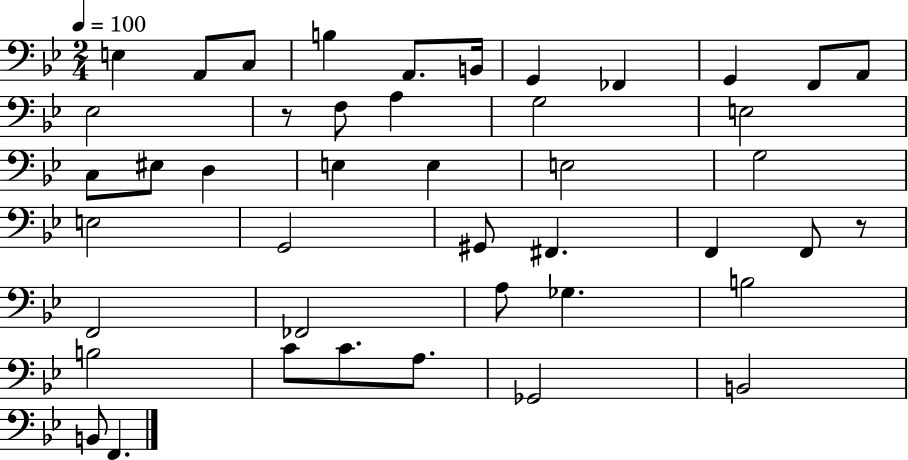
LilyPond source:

{
  \clef bass
  \numericTimeSignature
  \time 2/4
  \key bes \major
  \tempo 4 = 100
  e4 a,8 c8 | b4 a,8. b,16 | g,4 fes,4 | g,4 f,8 a,8 | \break ees2 | r8 f8 a4 | g2 | e2 | \break c8 eis8 d4 | e4 e4 | e2 | g2 | \break e2 | g,2 | gis,8 fis,4. | f,4 f,8 r8 | \break f,2 | fes,2 | a8 ges4. | b2 | \break b2 | c'8 c'8. a8. | ges,2 | b,2 | \break b,8 f,4. | \bar "|."
}